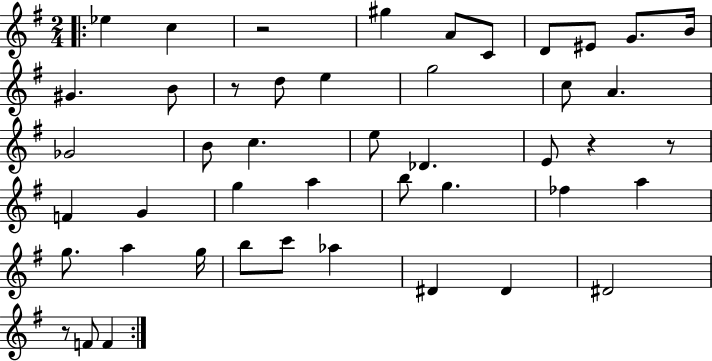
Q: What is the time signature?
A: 2/4